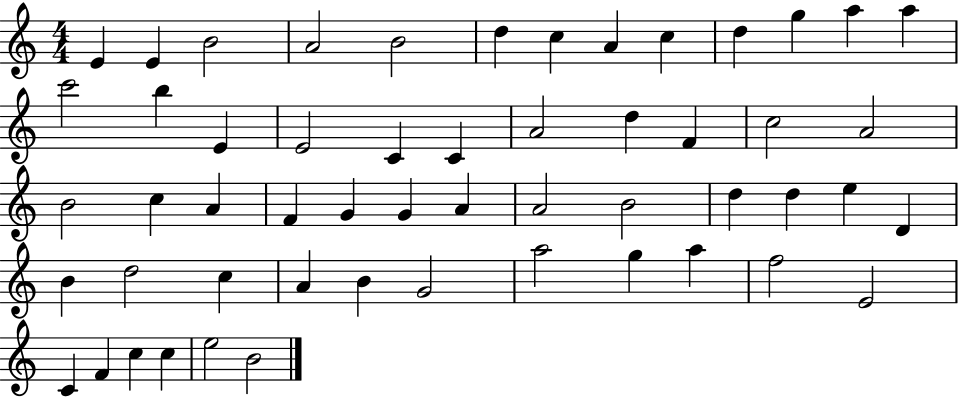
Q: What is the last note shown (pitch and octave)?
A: B4